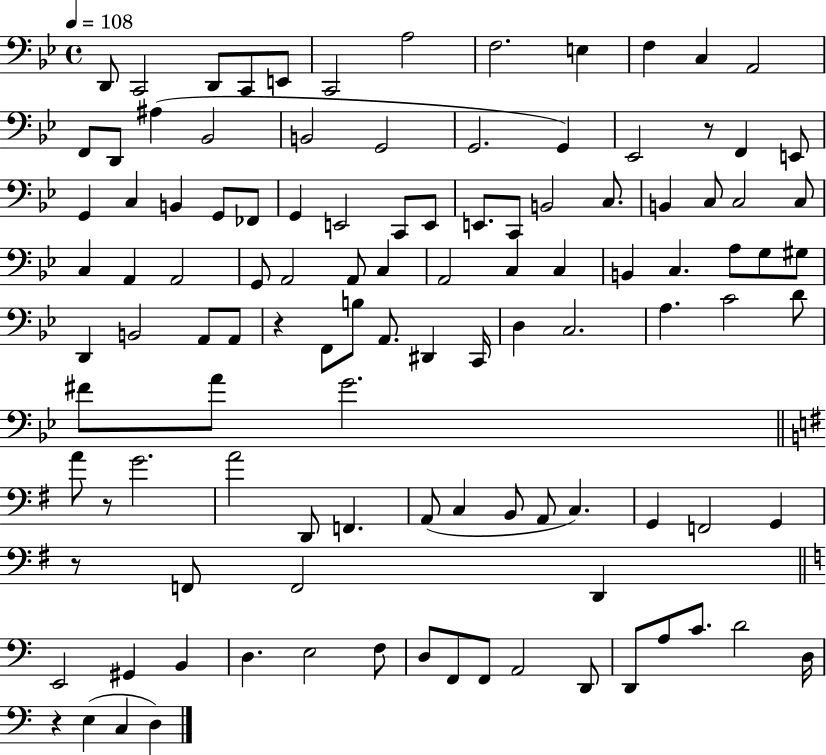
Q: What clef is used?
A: bass